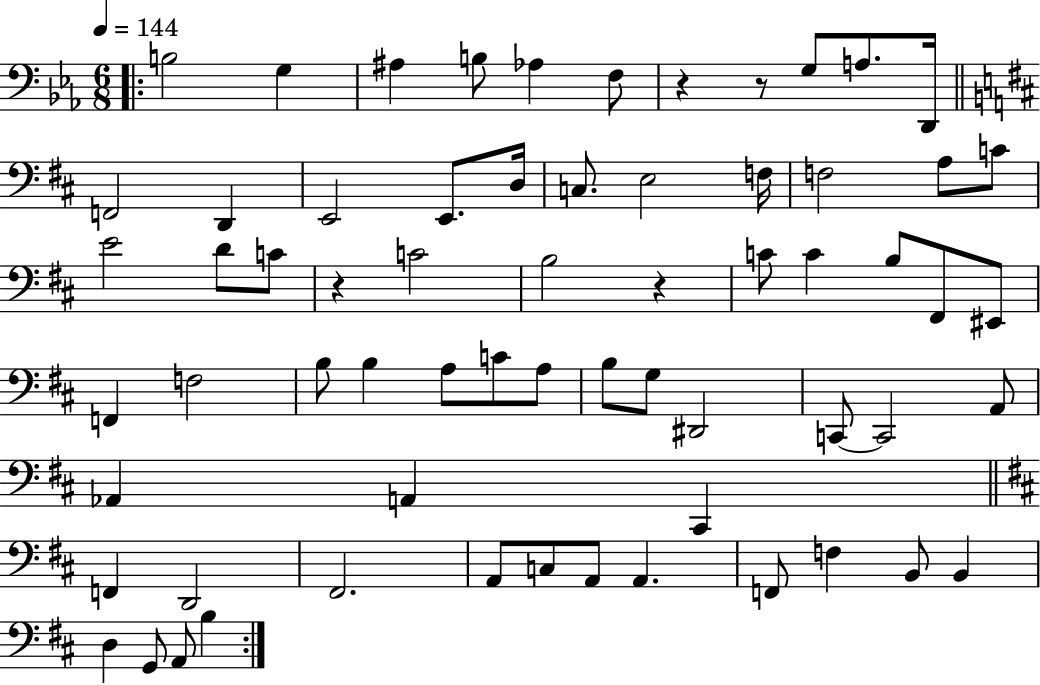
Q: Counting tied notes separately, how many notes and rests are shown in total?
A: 65